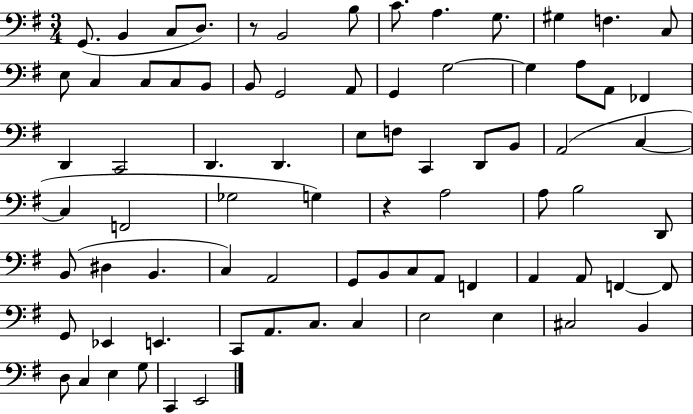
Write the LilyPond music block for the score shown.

{
  \clef bass
  \numericTimeSignature
  \time 3/4
  \key g \major
  g,8.( b,4 c8 d8.) | r8 b,2 b8 | c'8. a4. g8. | gis4 f4. c8 | \break e8 c4 c8 c8 b,8 | b,8 g,2 a,8 | g,4 g2~ | g4 a8 a,8 fes,4 | \break d,4 c,2 | d,4. d,4. | e8 f8 c,4 d,8 b,8 | a,2( c4~ | \break c4 f,2 | ges2 g4) | r4 a2 | a8 b2 d,8 | \break b,8( dis4 b,4. | c4) a,2 | g,8 b,8 c8 a,8 f,4 | a,4 a,8 f,4~ f,8 | \break g,8 ees,4 e,4. | c,8 a,8. c8. c4 | e2 e4 | cis2 b,4 | \break d8 c4 e4 g8 | c,4 e,2 | \bar "|."
}